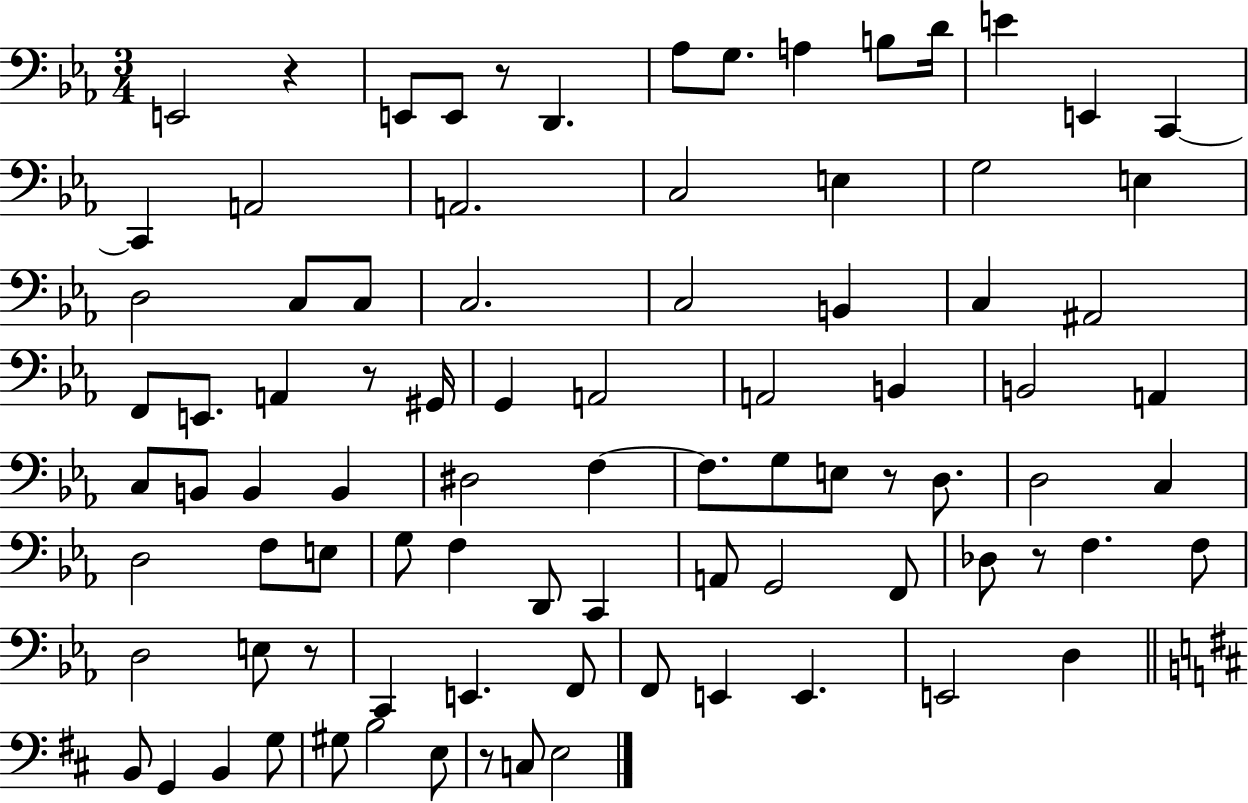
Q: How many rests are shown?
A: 7